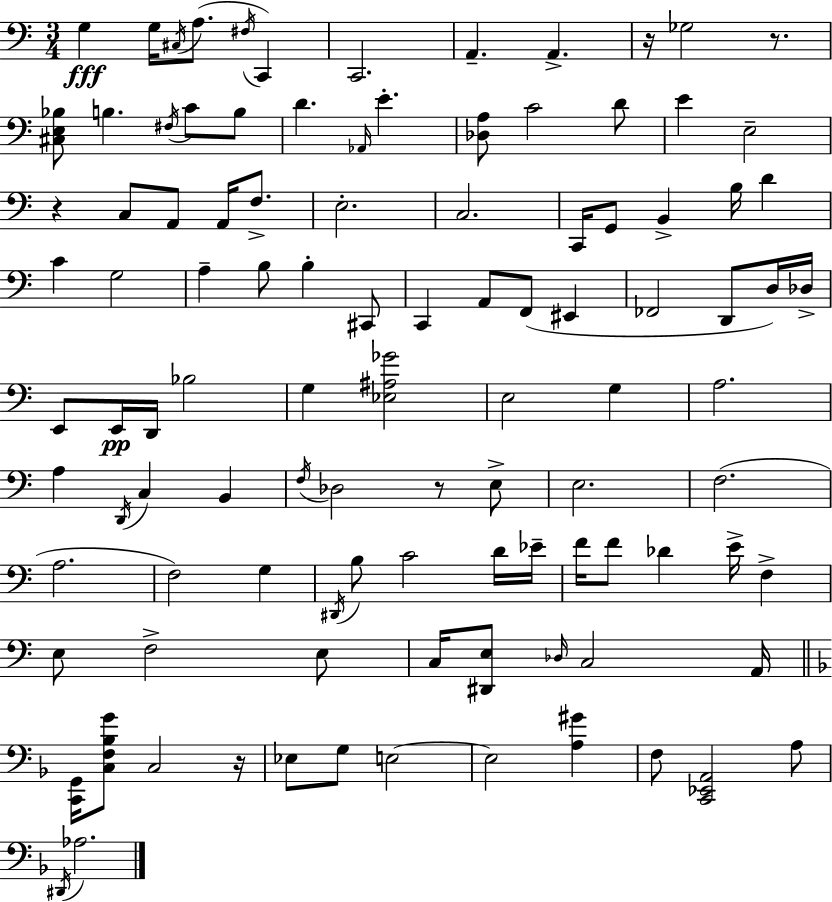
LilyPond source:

{
  \clef bass
  \numericTimeSignature
  \time 3/4
  \key c \major
  g4\fff g16 \acciaccatura { cis16 }( a8. \acciaccatura { fis16 } c,4) | c,2. | a,4.-- a,4.-> | r16 ges2 r8. | \break <cis e bes>8 b4. \acciaccatura { fis16 } c'8 b8 | d'4. \grace { aes,16 } e'4.-. | <des a>8 c'2 d'8 | e'4 e2-- | \break r4 c8 a,8 a,16 f8.-> | e2.-. | c2. | c,16 g,8 b,4-> b16 d'4 | \break c'4 g2 | a4-- b8 b4-. cis,8 | c,4 a,8 f,8( eis,4 | fes,2 d,8 d16) des16-> | \break e,8 e,16\pp d,16 bes2 | g4 <ees ais ges'>2 | e2 g4 | a2. | \break a4 \acciaccatura { d,16 } c4 b,4 | \acciaccatura { f16 } des2 r8 e8-> | e2. | f2.( | \break a2. | f2) g4 | \acciaccatura { dis,16 } b8 c'2 d'16 ees'16-- | f'16 f'8 des'4 e'16-> f4-> | \break e8 f2-> e8 | c16 <dis, e>8 \grace { des16 } c2 a,16 | \bar "||" \break \key f \major <c, g,>16 <c f bes g'>8 c2 r16 | ees8 g8 e2~ | e2 <a gis'>4 | f8 <c, ees, a,>2 a8 | \break \acciaccatura { dis,16 } aes2. | \bar "|."
}